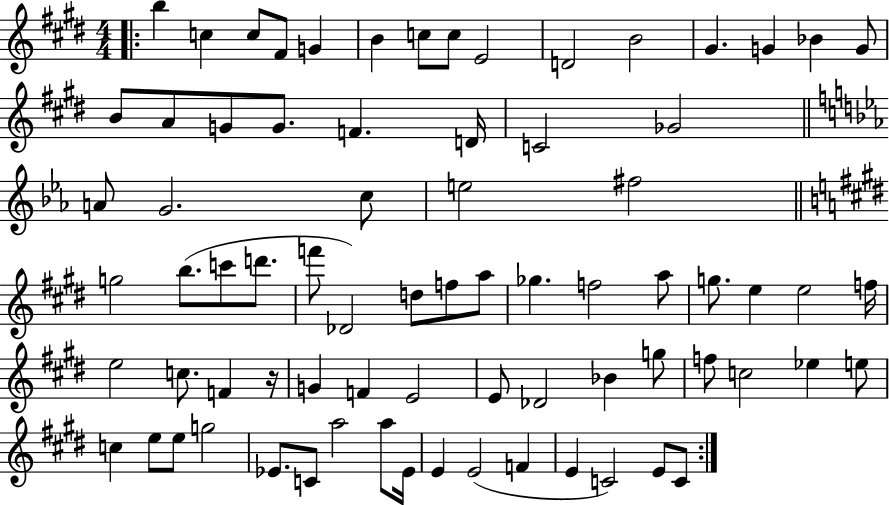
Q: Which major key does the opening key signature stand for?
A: E major